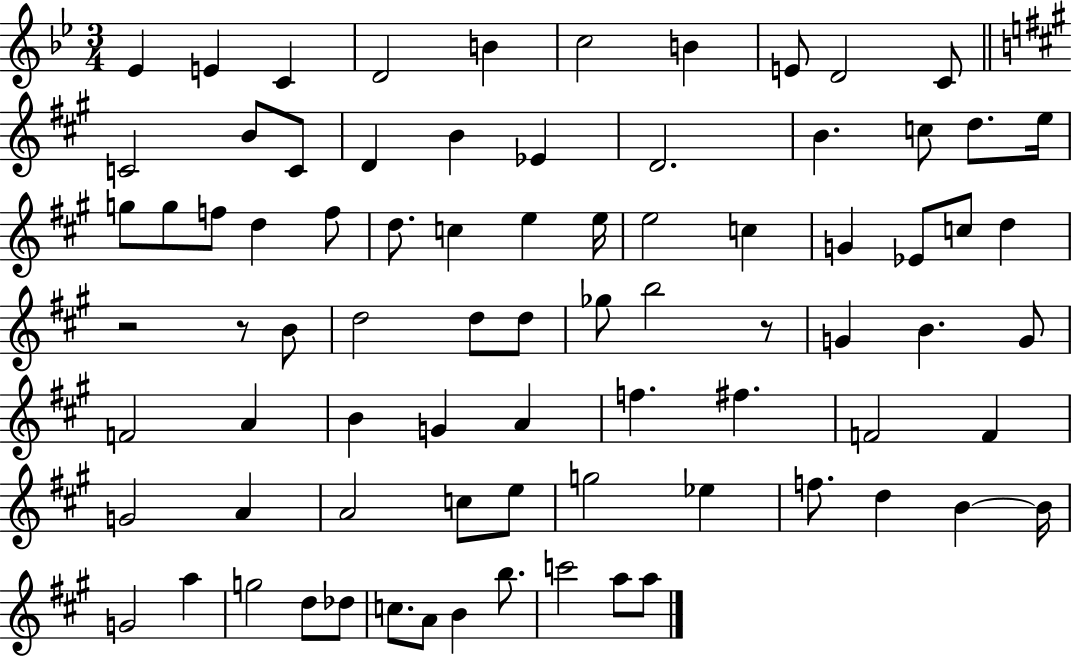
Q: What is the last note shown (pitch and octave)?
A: A5